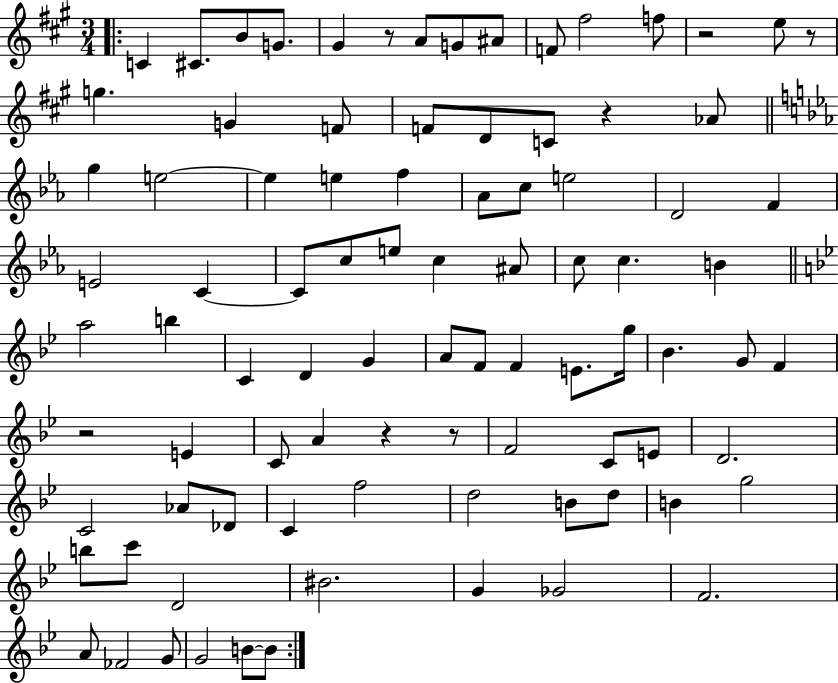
{
  \clef treble
  \numericTimeSignature
  \time 3/4
  \key a \major
  \repeat volta 2 { \bar ".|:" c'4 cis'8. b'8 g'8. | gis'4 r8 a'8 g'8 ais'8 | f'8 fis''2 f''8 | r2 e''8 r8 | \break g''4. g'4 f'8 | f'8 d'8 c'8 r4 aes'8 | \bar "||" \break \key ees \major g''4 e''2~ | e''4 e''4 f''4 | aes'8 c''8 e''2 | d'2 f'4 | \break e'2 c'4~ | c'8 c''8 e''8 c''4 ais'8 | c''8 c''4. b'4 | \bar "||" \break \key g \minor a''2 b''4 | c'4 d'4 g'4 | a'8 f'8 f'4 e'8. g''16 | bes'4. g'8 f'4 | \break r2 e'4 | c'8 a'4 r4 r8 | f'2 c'8 e'8 | d'2. | \break c'2 aes'8 des'8 | c'4 f''2 | d''2 b'8 d''8 | b'4 g''2 | \break b''8 c'''8 d'2 | bis'2. | g'4 ges'2 | f'2. | \break a'8 fes'2 g'8 | g'2 b'8~ b'8 | }
}